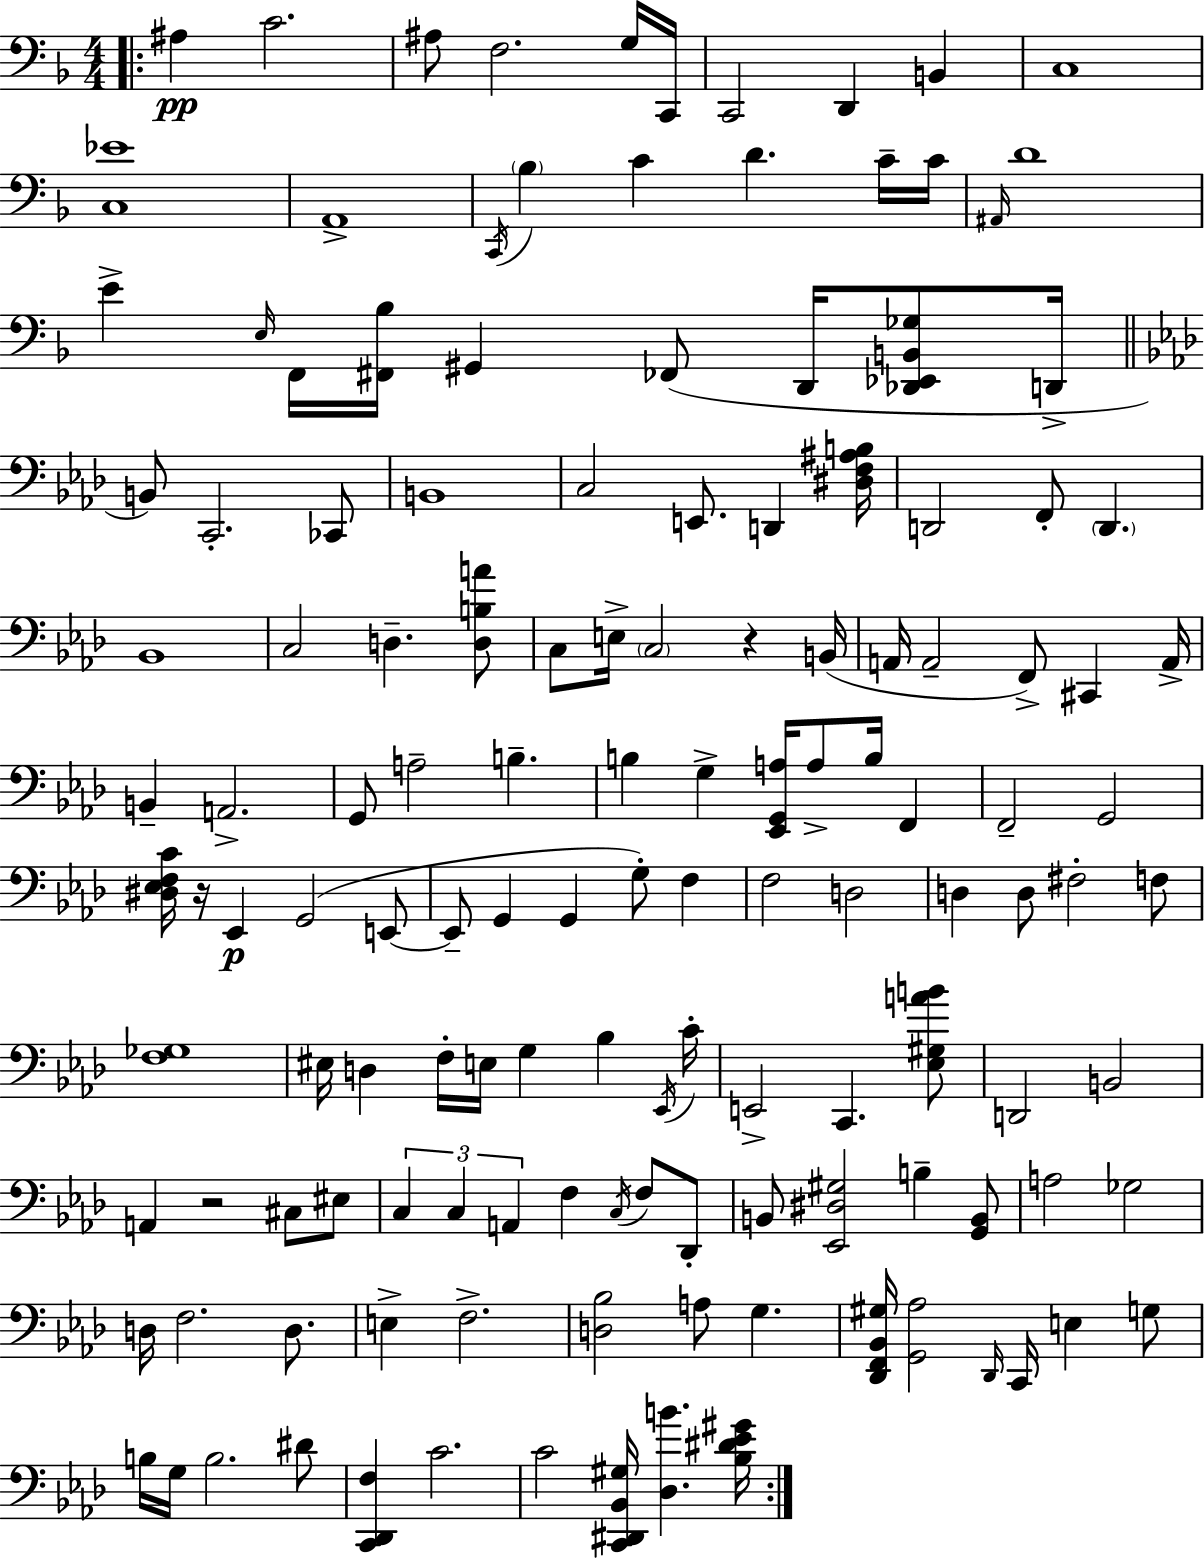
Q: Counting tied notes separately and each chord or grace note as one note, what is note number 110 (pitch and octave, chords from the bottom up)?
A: A3